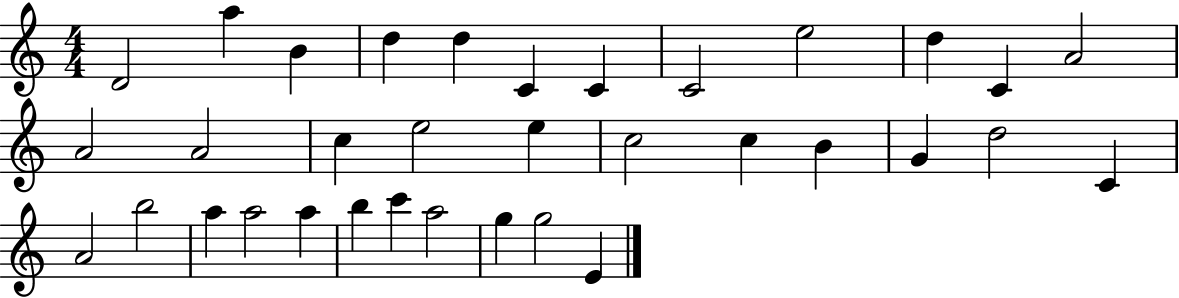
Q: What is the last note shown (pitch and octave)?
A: E4